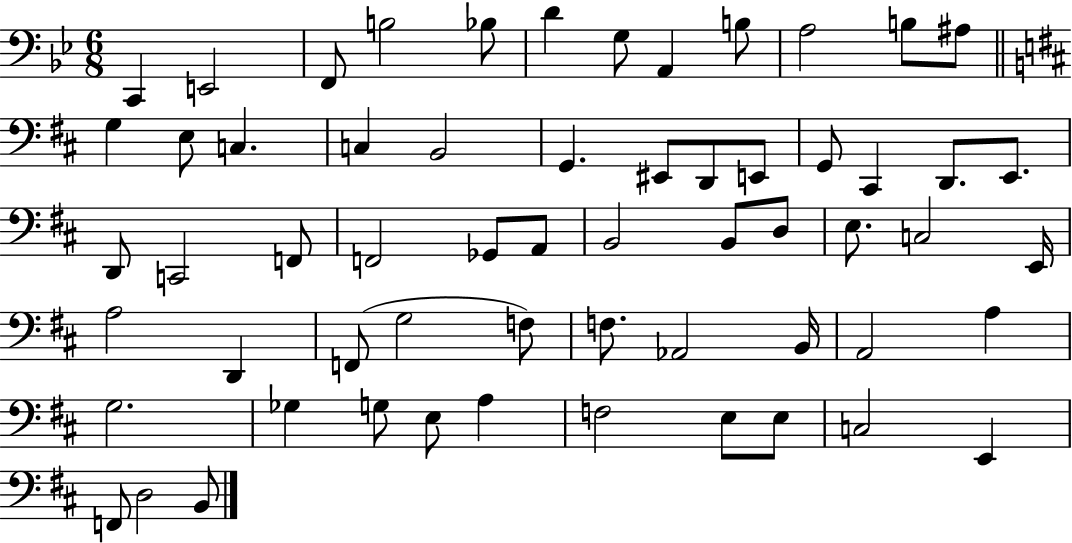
{
  \clef bass
  \numericTimeSignature
  \time 6/8
  \key bes \major
  c,4 e,2 | f,8 b2 bes8 | d'4 g8 a,4 b8 | a2 b8 ais8 | \break \bar "||" \break \key b \minor g4 e8 c4. | c4 b,2 | g,4. eis,8 d,8 e,8 | g,8 cis,4 d,8. e,8. | \break d,8 c,2 f,8 | f,2 ges,8 a,8 | b,2 b,8 d8 | e8. c2 e,16 | \break a2 d,4 | f,8( g2 f8) | f8. aes,2 b,16 | a,2 a4 | \break g2. | ges4 g8 e8 a4 | f2 e8 e8 | c2 e,4 | \break f,8 d2 b,8 | \bar "|."
}